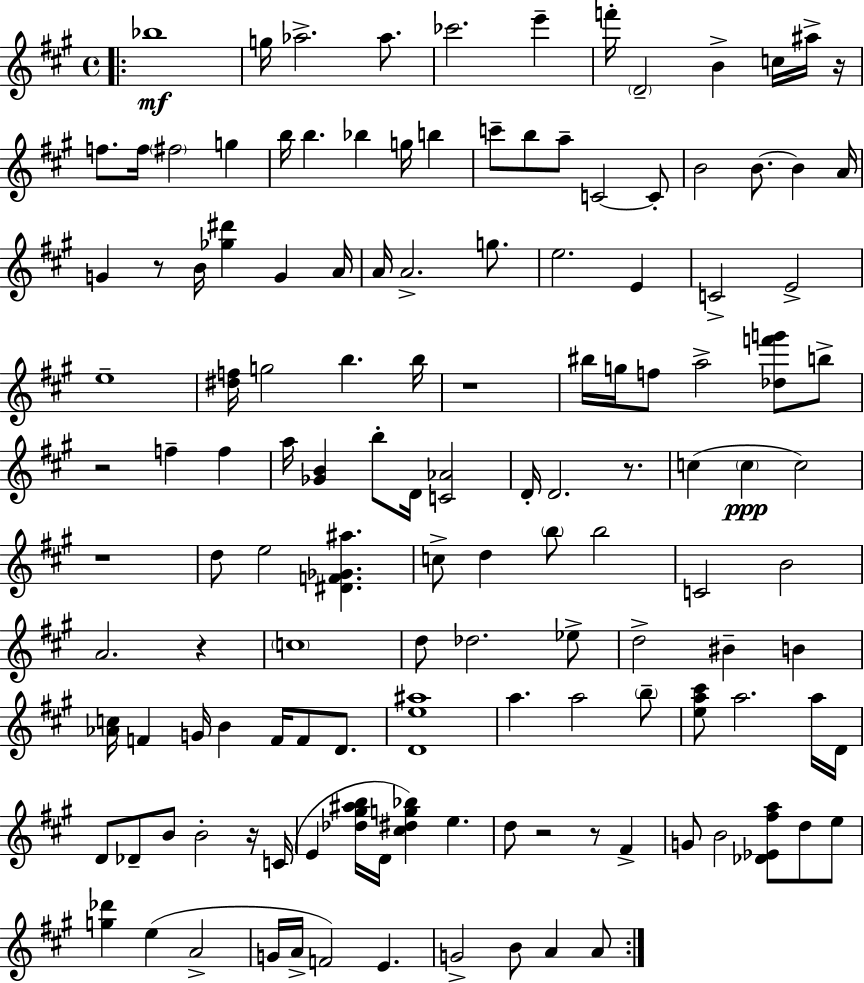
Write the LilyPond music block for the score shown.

{
  \clef treble
  \time 4/4
  \defaultTimeSignature
  \key a \major
  \repeat volta 2 { \bar ".|:" bes''1\mf | g''16 aes''2.-> aes''8. | ces'''2. e'''4-- | f'''16-. \parenthesize d'2-- b'4-> c''16 ais''16-> r16 | \break f''8. f''16 \parenthesize fis''2 g''4 | b''16 b''4. bes''4 g''16 b''4 | c'''8-- b''8 a''8-- c'2~ c'8-. | b'2 b'8.~ b'4 a'16 | \break g'4 r8 b'16 <ges'' dis'''>4 g'4 a'16 | a'16 a'2.-> g''8. | e''2. e'4 | c'2-> e'2-> | \break e''1-- | <dis'' f''>16 g''2 b''4. b''16 | r1 | bis''16 g''16 f''8 a''2-> <des'' f''' g'''>8 b''8-> | \break r2 f''4-- f''4 | a''16 <ges' b'>4 b''8-. d'16 <c' aes'>2 | d'16-. d'2. r8. | c''4( \parenthesize c''4\ppp c''2) | \break r1 | d''8 e''2 <dis' f' ges' ais''>4. | c''8-> d''4 \parenthesize b''8 b''2 | c'2 b'2 | \break a'2. r4 | \parenthesize c''1 | d''8 des''2. ees''8-> | d''2-> bis'4-- b'4 | \break <aes' c''>16 f'4 g'16 b'4 f'16 f'8 d'8. | <d' e'' ais''>1 | a''4. a''2 \parenthesize b''8-- | <e'' a'' cis'''>8 a''2. a''16 d'16 | \break d'8 des'8-- b'8 b'2-. r16 c'16( | e'4 <des'' gis'' ais'' b''>16 d'16 <cis'' dis'' g'' bes''>4) e''4. | d''8 r2 r8 fis'4-> | g'8 b'2 <des' ees' fis'' a''>8 d''8 e''8 | \break <g'' des'''>4 e''4( a'2-> | g'16 a'16-> f'2) e'4. | g'2-> b'8 a'4 a'8 | }
}